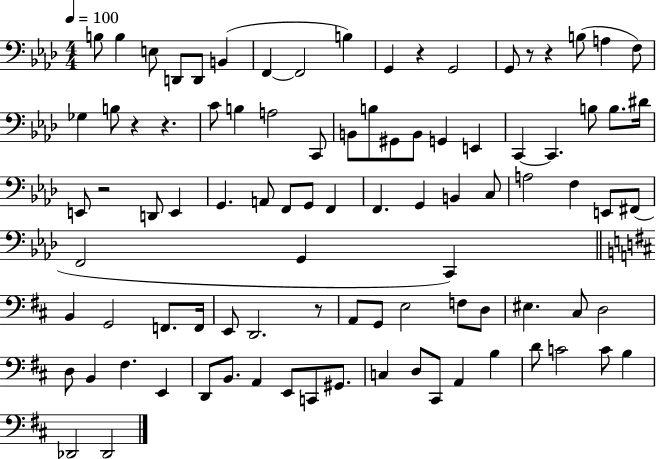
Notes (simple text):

B3/e B3/q E3/e D2/e D2/e B2/q F2/q F2/h B3/q G2/q R/q G2/h G2/e R/e R/q B3/e A3/q F3/e Gb3/q B3/e R/q R/q. C4/e B3/q A3/h C2/e B2/e B3/e G#2/e B2/e G2/q E2/q C2/q C2/q. B3/e B3/e. D#4/s E2/e R/h D2/e E2/q G2/q. A2/e F2/e G2/e F2/q F2/q. G2/q B2/q C3/e A3/h F3/q E2/e F#2/e F2/h G2/q C2/q B2/q G2/h F2/e. F2/s E2/e D2/h. R/e A2/e G2/e E3/h F3/e D3/e E#3/q. C#3/e D3/h D3/e B2/q F#3/q. E2/q D2/e B2/e. A2/q E2/e C2/e G#2/e. C3/q D3/e C#2/e A2/q B3/q D4/e C4/h C4/e B3/q Db2/h Db2/h